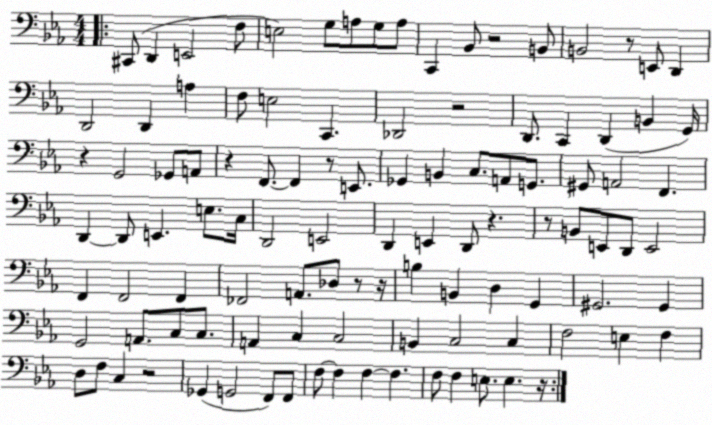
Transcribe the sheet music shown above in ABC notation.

X:1
T:
M:4/4
L:1/8
K:Eb clef=bass
|: (^C,, D,,2 =E,,4 F, | =E,4) G, =A, G, =A, | C,,2 B,, z4 =B,, | =B,,4 z =E,, D,,2 |
D,,4 D,,2 =A,2 | F, =E,4 C,,3 | _D,,4 z4 | D,,3/2 C,,2 (D,,2 =B,,2 G,,/2) |
z2 G,,4 _G,, =A,, | z2 F,,3/2- F,,2 z =E,,3/2 | _G,,2 =B,,2 C,3/2 =A,, =G,,3/2 | ^G,, =A,,4 F,,3 |
D,,2- D,, =E,,3 =E,3/2 C,/2 | D,,4 =E,,4 | D,,2 =E,,2 D,, z3 | z =B,, =E,, D,, =E,,4 |
F,,2 F,,4 F,,2 | _F,,4 =A,,3/2 _D, z z/2 | =B,2 =B,,2 D,2 G,,2 | ^G,,6 ^G,,2 |
G,,4 =A,,3/2 C, C,3/2 | =A,,2 C,2 C,4 | =B,,2 C,4 C,2 | F,4 =E,2 F,2 |
D, F, C,2 z4 | (_G,,2 =G,,4 F,,) F,, | F,- F,2 F,2- F,3 | F, F,2 =E,3/2 =E,3 z/2 :|